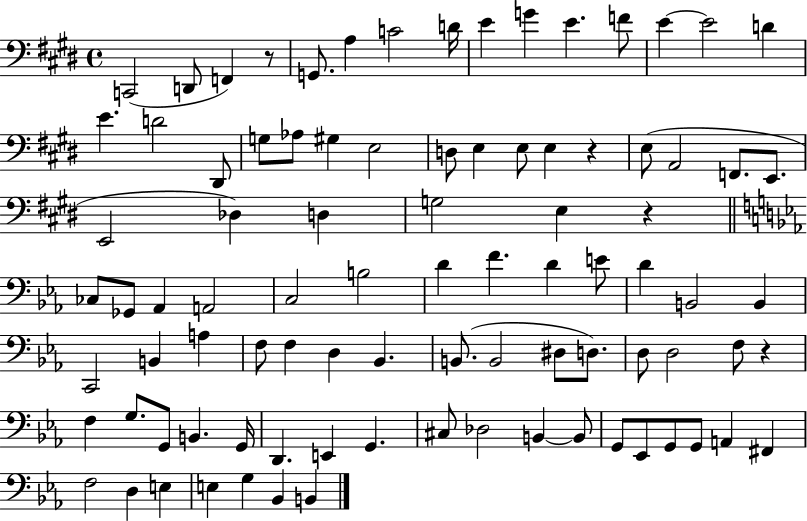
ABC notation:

X:1
T:
M:C
L:1/8
K:E clef=bass
(=C,,4 =D,, =F,,2) z | =G,,3/2 A,2 =C4 =D/2 | E2 =G2 E3 =F | E2- E4 =D2 |
E3 =D4 ^D,, | =G, _A, ^G,2 E,4 | =D, E,2 E, E,2 z2 | (E, A,,4 =F,,3/2 E,,3/2 |
E,,4 _D,2) =D,2 | =G,4 E,2 z2 ||
K:Eb clef=bass
_C, _G,, A,,2 =A,,4 | C,4 =B,4 | D2 F3 D2 =E | D2 =B,,4 =B,,2 |
C,,4 =B,,2 =A,2 | F, F,2 D,2 B,,3 | (=B,,3/2 =B,,4 ^D, =D,3/2) | D, D,4 F, z2 |
F,2 G,3/2 G,, =B,,3 G,,/2 | D,,3 =E,,2 G,,3 | ^C, _D,4 =B,,2- =B,, | G,, E,, G,, G,, =A,,2 ^F,,2 |
F,4 D,2 =E,2 | =E,2 G,2 B,,2 =B,,2 |]